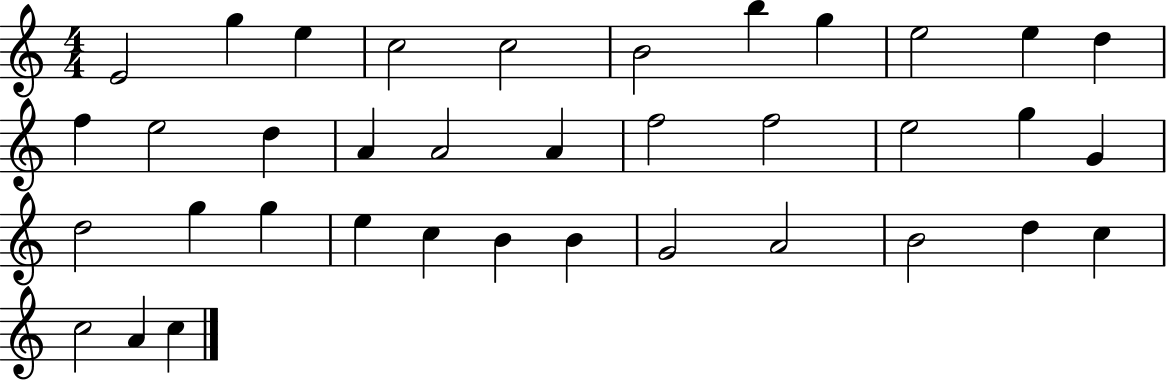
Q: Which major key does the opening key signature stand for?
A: C major